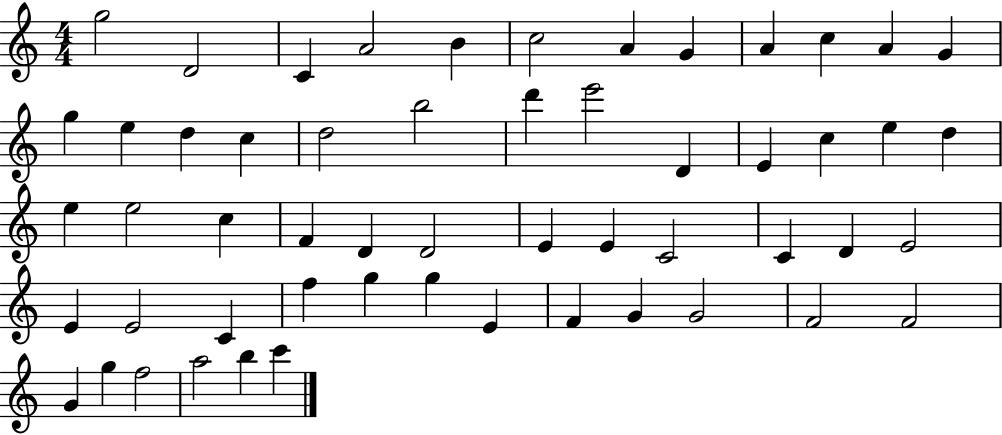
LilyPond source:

{
  \clef treble
  \numericTimeSignature
  \time 4/4
  \key c \major
  g''2 d'2 | c'4 a'2 b'4 | c''2 a'4 g'4 | a'4 c''4 a'4 g'4 | \break g''4 e''4 d''4 c''4 | d''2 b''2 | d'''4 e'''2 d'4 | e'4 c''4 e''4 d''4 | \break e''4 e''2 c''4 | f'4 d'4 d'2 | e'4 e'4 c'2 | c'4 d'4 e'2 | \break e'4 e'2 c'4 | f''4 g''4 g''4 e'4 | f'4 g'4 g'2 | f'2 f'2 | \break g'4 g''4 f''2 | a''2 b''4 c'''4 | \bar "|."
}